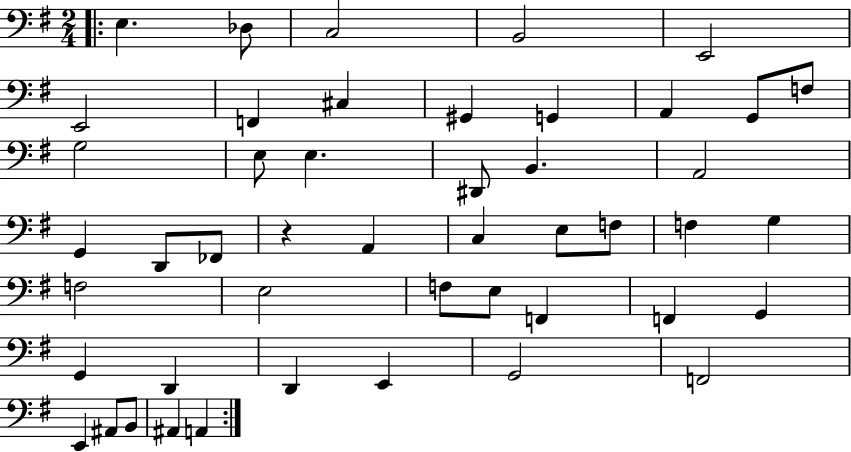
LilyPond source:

{
  \clef bass
  \numericTimeSignature
  \time 2/4
  \key g \major
  \repeat volta 2 { \bar ".|:" e4. des8 | c2 | b,2 | e,2 | \break e,2 | f,4 cis4 | gis,4 g,4 | a,4 g,8 f8 | \break g2 | e8 e4. | dis,8 b,4. | a,2 | \break g,4 d,8 fes,8 | r4 a,4 | c4 e8 f8 | f4 g4 | \break f2 | e2 | f8 e8 f,4 | f,4 g,4 | \break g,4 d,4 | d,4 e,4 | g,2 | f,2 | \break e,4 ais,8 b,8 | ais,4 a,4 | }
}